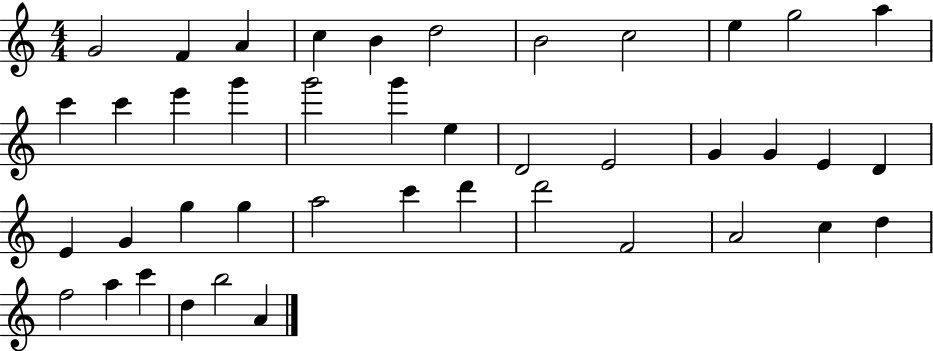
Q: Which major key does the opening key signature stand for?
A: C major